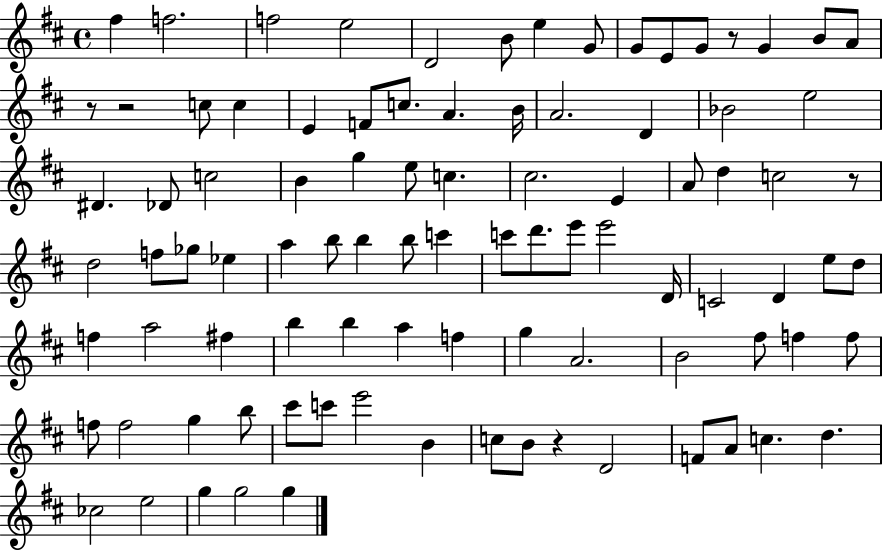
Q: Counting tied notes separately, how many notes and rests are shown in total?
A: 93